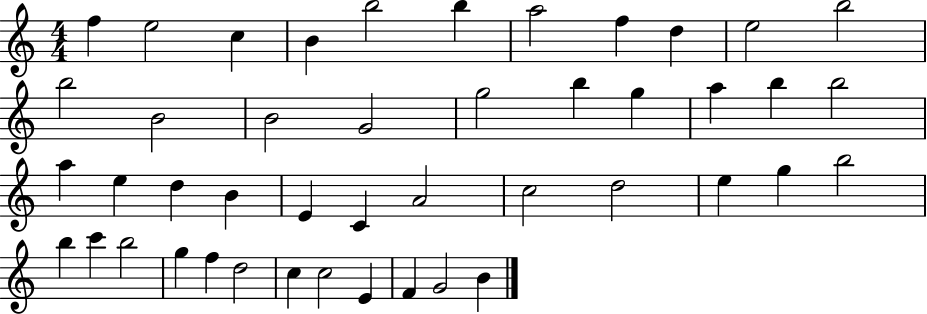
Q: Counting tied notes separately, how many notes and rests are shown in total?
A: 45